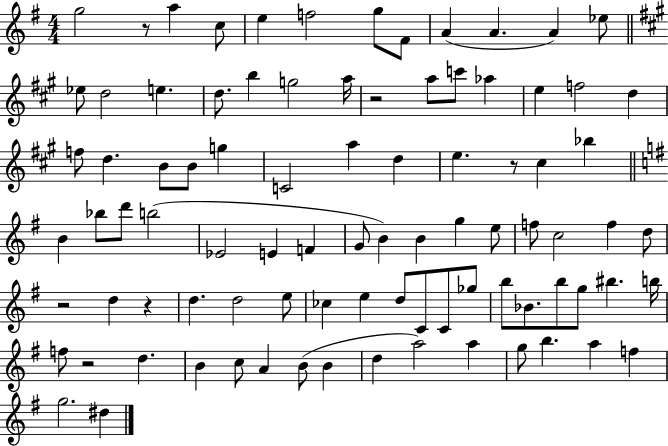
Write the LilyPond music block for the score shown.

{
  \clef treble
  \numericTimeSignature
  \time 4/4
  \key g \major
  g''2 r8 a''4 c''8 | e''4 f''2 g''8 fis'8 | a'4( a'4. a'4) ees''8 | \bar "||" \break \key a \major ees''8 d''2 e''4. | d''8. b''4 g''2 a''16 | r2 a''8 c'''8 aes''4 | e''4 f''2 d''4 | \break f''8 d''4. b'8 b'8 g''4 | c'2 a''4 d''4 | e''4. r8 cis''4 bes''4 | \bar "||" \break \key g \major b'4 bes''8 d'''8 b''2( | ees'2 e'4 f'4 | g'8 b'4) b'4 g''4 e''8 | f''8 c''2 f''4 d''8 | \break r2 d''4 r4 | d''4. d''2 e''8 | ces''4 e''4 d''8 c'8 c'8 ges''8 | b''8 bes'8. b''8 g''8 bis''4. b''16 | \break f''8 r2 d''4. | b'4 c''8 a'4 b'8( b'4 | d''4 a''2) a''4 | g''8 b''4. a''4 f''4 | \break g''2. dis''4 | \bar "|."
}